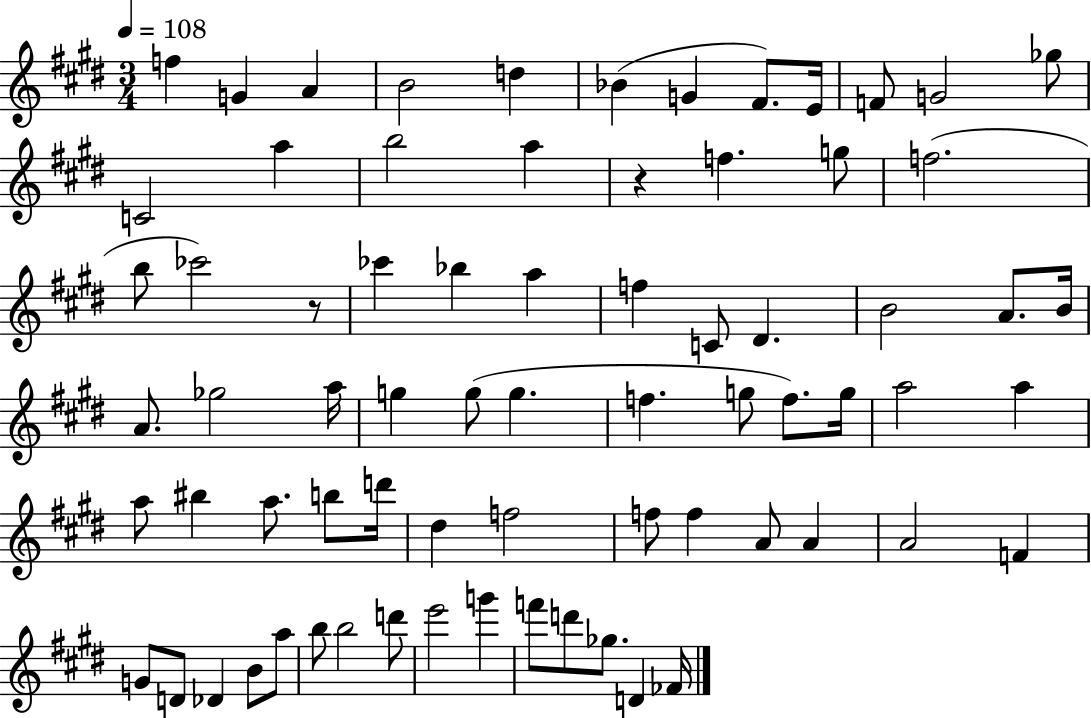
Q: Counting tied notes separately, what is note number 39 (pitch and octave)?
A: F5